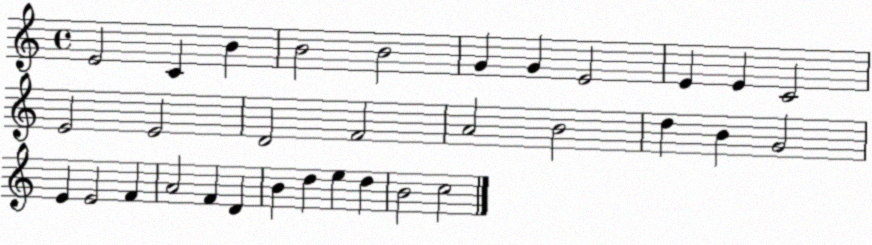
X:1
T:
M:C
L:1/8
K:C
E4 C2 B2 | B4 B4 | G2 G2 E4 | E2 E2 C4 |
E4 E4 | D4 F4 | A4 B4 | d2 B2 G4 |
E2 E4 F2 | A4 F2 D2 | B2 d2 e2 d2 | B4 c4 |]